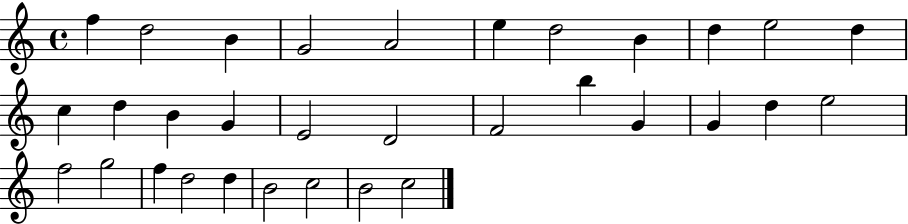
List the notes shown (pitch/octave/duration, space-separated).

F5/q D5/h B4/q G4/h A4/h E5/q D5/h B4/q D5/q E5/h D5/q C5/q D5/q B4/q G4/q E4/h D4/h F4/h B5/q G4/q G4/q D5/q E5/h F5/h G5/h F5/q D5/h D5/q B4/h C5/h B4/h C5/h